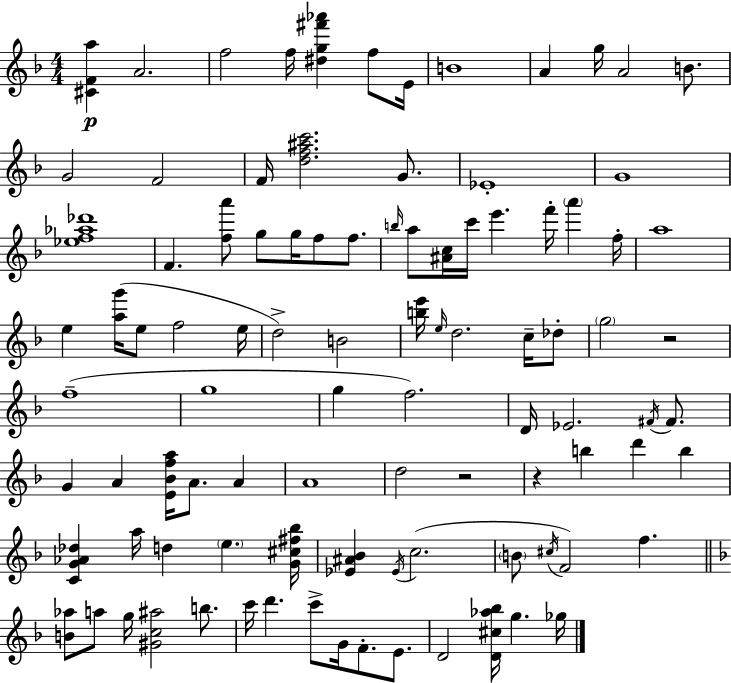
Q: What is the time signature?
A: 4/4